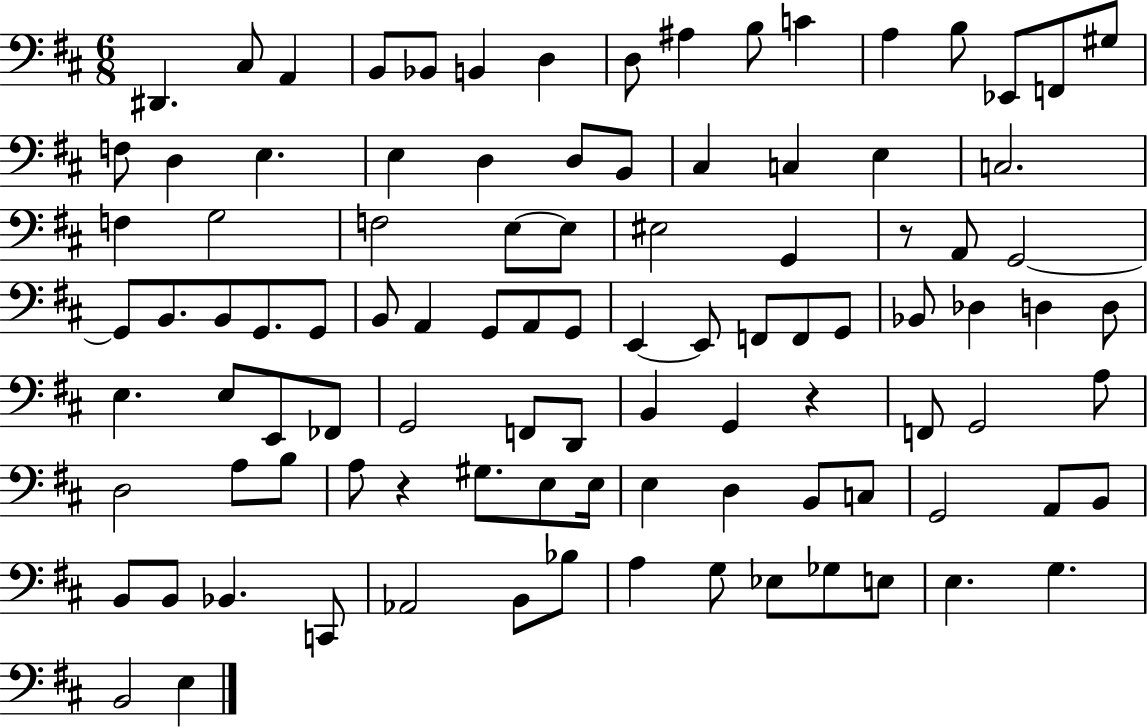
D#2/q. C#3/e A2/q B2/e Bb2/e B2/q D3/q D3/e A#3/q B3/e C4/q A3/q B3/e Eb2/e F2/e G#3/e F3/e D3/q E3/q. E3/q D3/q D3/e B2/e C#3/q C3/q E3/q C3/h. F3/q G3/h F3/h E3/e E3/e E#3/h G2/q R/e A2/e G2/h G2/e B2/e. B2/e G2/e. G2/e B2/e A2/q G2/e A2/e G2/e E2/q E2/e F2/e F2/e G2/e Bb2/e Db3/q D3/q D3/e E3/q. E3/e E2/e Fb2/e G2/h F2/e D2/e B2/q G2/q R/q F2/e G2/h A3/e D3/h A3/e B3/e A3/e R/q G#3/e. E3/e E3/s E3/q D3/q B2/e C3/e G2/h A2/e B2/e B2/e B2/e Bb2/q. C2/e Ab2/h B2/e Bb3/e A3/q G3/e Eb3/e Gb3/e E3/e E3/q. G3/q. B2/h E3/q